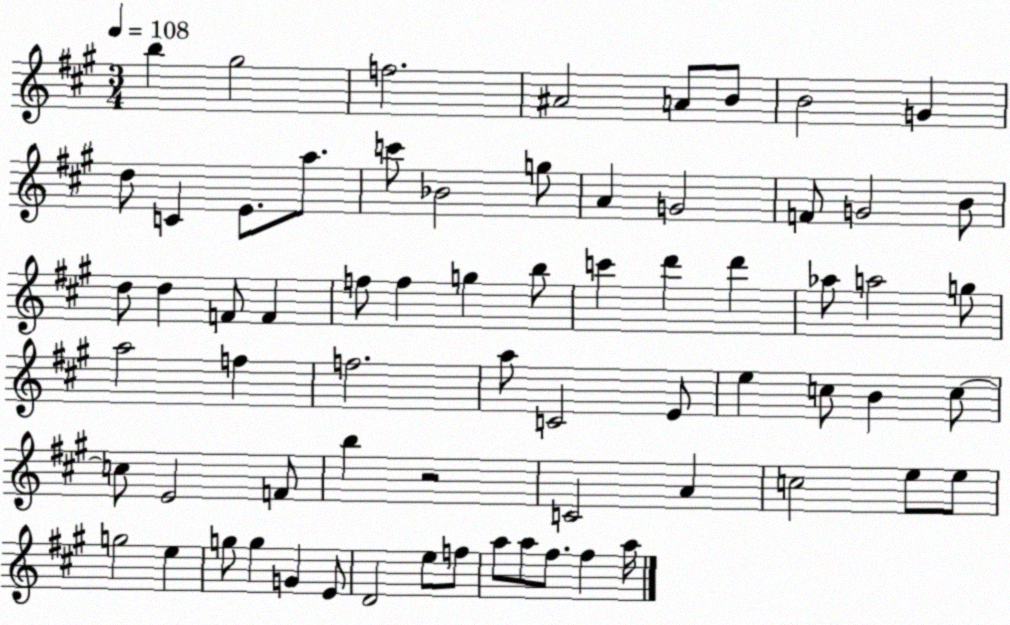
X:1
T:
M:3/4
L:1/8
Q:1/4=108
K:A
b2 g4 | =f6 | ^A4 =A B | B4 =G2 |
d =C2 E3/2 a3/2 | =c' _B4 =g | A2 =G4 | =F =G4 B |
d d2 =F =F2 | =f =f2 =g2 b | =c'2 d'2 d'2 | _a =a4 =g |
a4 =f2 | =f6 | a =C4 E | e2 =c B2 =c- |
=c E4 =F | b2 z4 | =C4 A2 | =c4 e e |
=g4 e2 | =g =g2 =G2 E | D4 e =f | a a f3/2 f2 a/2 |]